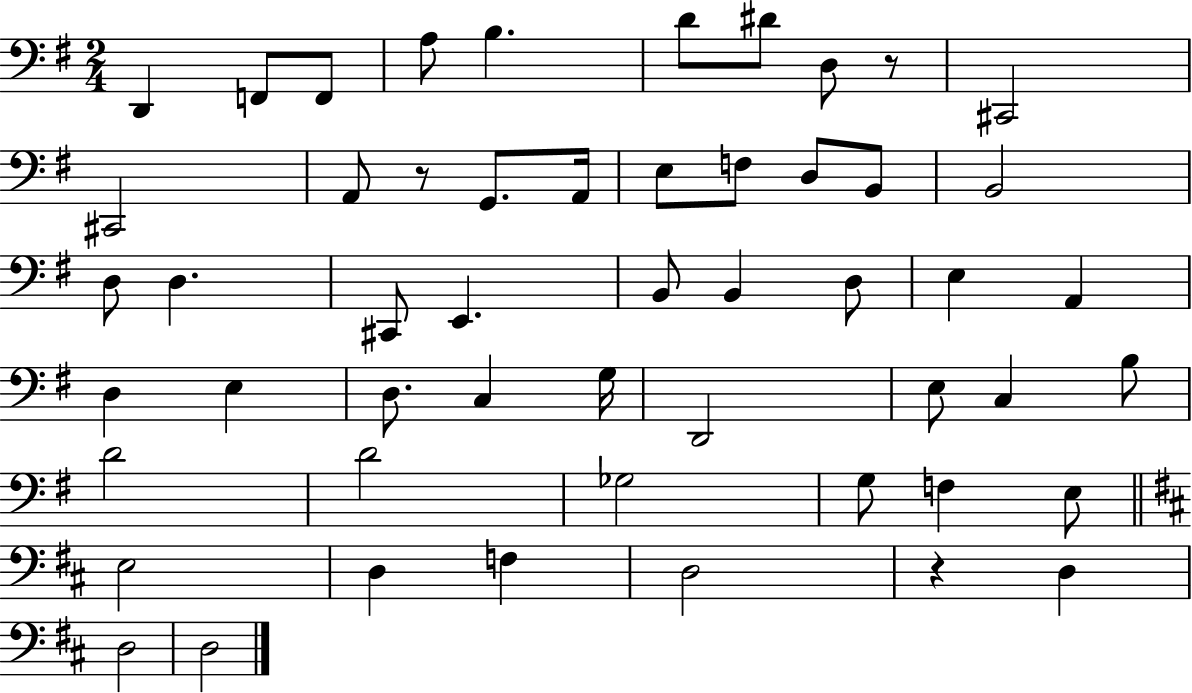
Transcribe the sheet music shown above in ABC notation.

X:1
T:
M:2/4
L:1/8
K:G clef=bass
D,,2 =F,, =F,, | A, B,3 | D ^D =D, z | ^C,,4 |
^C,,4 | A,, z G,,3/2 A,,/2 | E, =F, D, B,, | B,,4 |
D, D,3 | ^C,, E,,3 | B,, B,,2 D, | E,2 A,,2 |
D,2 E,2 | D,3/2 C,2 G,/2 | D,,4 | E, C,2 B, |
D4 | D4 | _G,4 | G, =F,2 E, ||
K:D clef=bass
E,4 | D,2 =F,2 | D,4 | z2 D,2 |
D,4 | D,4 |]